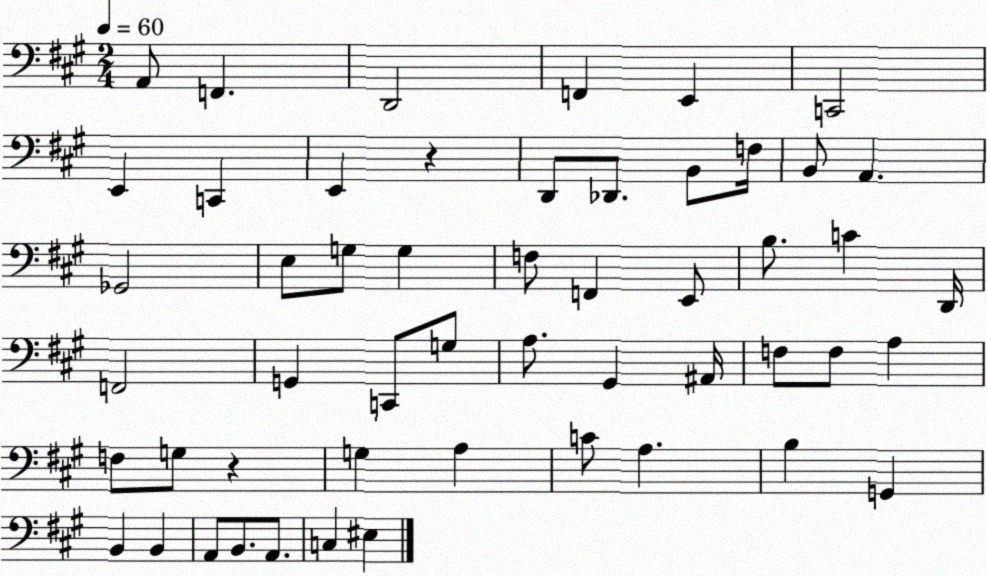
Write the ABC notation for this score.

X:1
T:
M:2/4
L:1/8
Q:1/4=60
K:A clef=bass
A,, =F,,3 | D,,4 | =F,,2 E,,2 | =C,,4 |
E,,2 =C,,2 | E,,2 z2 | D,, _D,,3/2 B,, =F,/2 | B,, A,,3 |
_G,,4 | E, =G, =G,2 | =F, =F,,2 E,, | B,3/2 =C2 D,,/2 |
=F,,4 | =G,,2 =C,, =G, | A,3/2 G,,2 ^A,,/2 | =F, =F, A,2 |
=F, =G, z2 | =G,2 A,2 | =C A,3 | B,2 =G,,2 |
B,,2 B,,2 | A,, B,,3/2 A,,3/2 | =C,2 ^E,2 |]